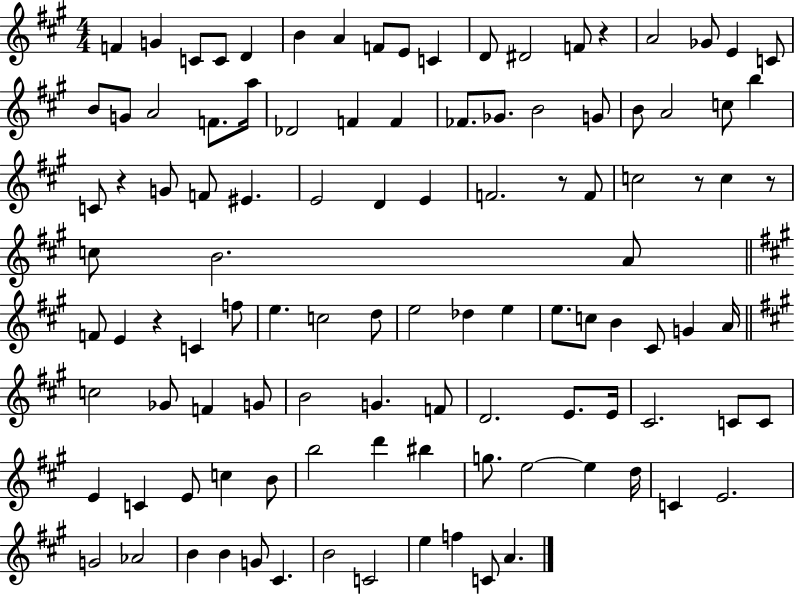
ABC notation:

X:1
T:
M:4/4
L:1/8
K:A
=F2 =G2 =C =C D2 | B2 A2 =F E =C2 | D ^D4 =F z2 | A4 _G E2 =C |
B =G A4 =F3/2 a/2 | _D4 =F2 =F2 | _F3/2 _G3/2 B4 =G | B A4 =c b2 |
=C z2 =G =F ^E3 | E4 D2 E2 | =F6 z =F | =c4 z =c2 z |
=c B6 A ||
K:A
=F E2 z2 =C2 =f | e3 =c4 d | e4 _d2 e2 | e3/2 =c B2 ^C =G2 A/2 ||
K:A
=c4 _G =F2 =G | B4 =G3 =F | D6 E3/2 E/2 | C6 =C =C |
E2 =C2 E =c2 B | b4 d'2 ^b2 | =g3/2 e4- e2 d/2 | =C2 E6 |
=G4 _A4 | B2 B2 =G C3 | B4 =C4 | e2 =f2 =C A3 |]